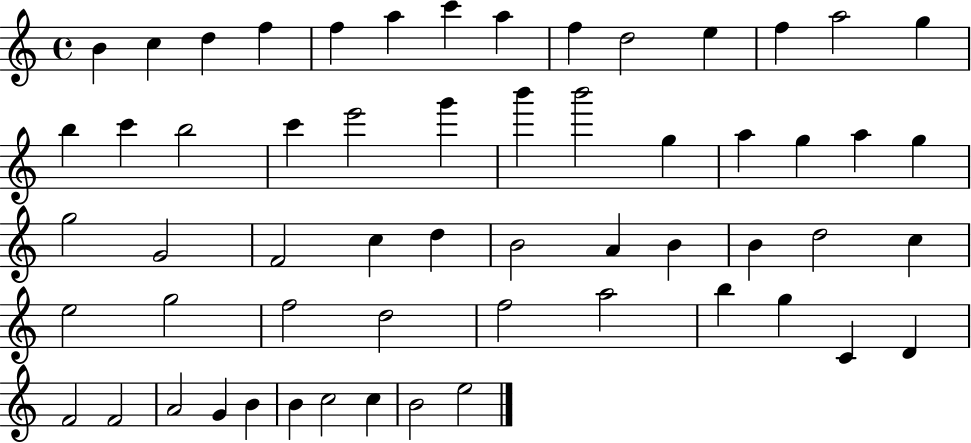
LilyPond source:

{
  \clef treble
  \time 4/4
  \defaultTimeSignature
  \key c \major
  b'4 c''4 d''4 f''4 | f''4 a''4 c'''4 a''4 | f''4 d''2 e''4 | f''4 a''2 g''4 | \break b''4 c'''4 b''2 | c'''4 e'''2 g'''4 | b'''4 b'''2 g''4 | a''4 g''4 a''4 g''4 | \break g''2 g'2 | f'2 c''4 d''4 | b'2 a'4 b'4 | b'4 d''2 c''4 | \break e''2 g''2 | f''2 d''2 | f''2 a''2 | b''4 g''4 c'4 d'4 | \break f'2 f'2 | a'2 g'4 b'4 | b'4 c''2 c''4 | b'2 e''2 | \break \bar "|."
}